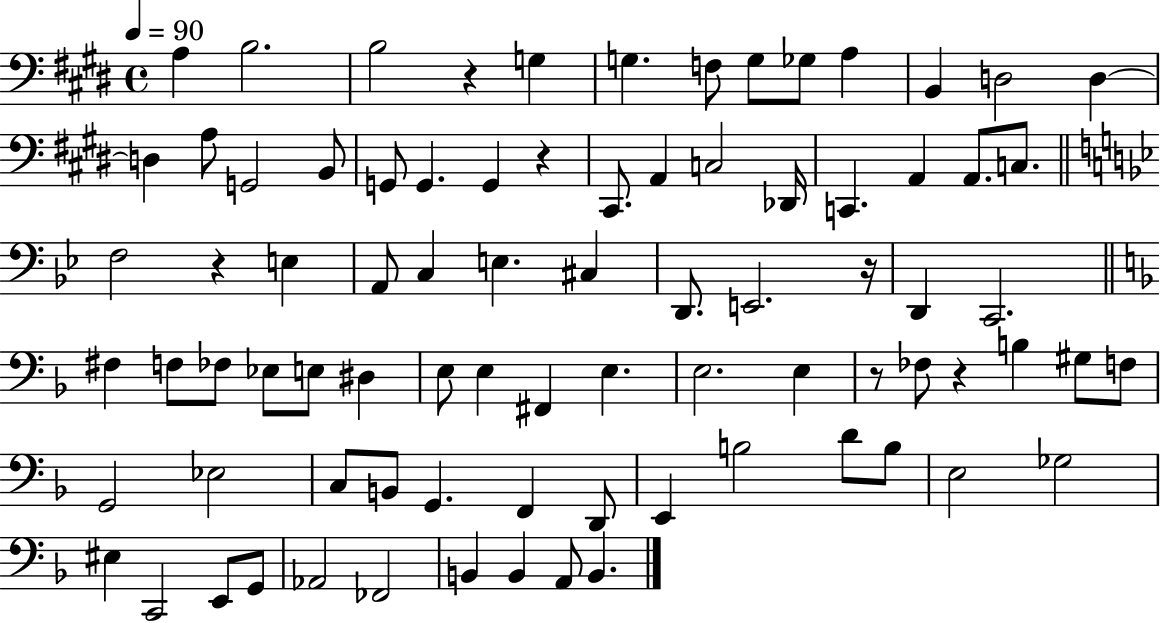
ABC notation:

X:1
T:
M:C
L:1/8
Q:1/4=90
K:E clef=bass
A,2 B,6 | B,4 z2 =G,2 | =G,3 =F, =G, _G, A,2 | B,,2 =D,4 =D,2- |
=D,2 A, =G,,4 B,, | =G,, =G,,3 =G,,2 z2 | C,,3/2 A,,2 =C,4 _D,,/2 | =C,,3 A,,2 A,,3/2 =C,3/2 ||
K:Bb clef=bass
F,4 z2 =E,2 | A,, C,2 =E,3 ^C,2 | D,,3/2 =E,,6 z/2 | D,,2 C,,6 ||
K:F clef=bass
^F,2 =F, _F, _E, =E, ^D,2 | E, E,2 ^F,,2 E,3 | E,6 E,2 | z _F, z2 =B,2 ^G, =F, |
G,,4 _E,4 | C, =B,, G,,3 F,,2 D,, | E,,2 =B,4 D =B, | E,4 _G,4 |
^E,2 C,,4 =E,, G,, | _A,,4 _F,,4 | =B,,2 =B,,2 A,, =B,,3 |]